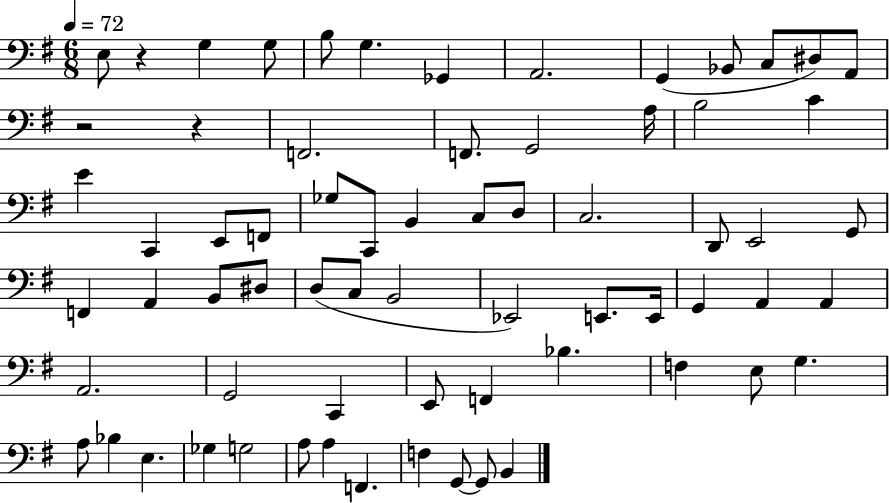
E3/e R/q G3/q G3/e B3/e G3/q. Gb2/q A2/h. G2/q Bb2/e C3/e D#3/e A2/e R/h R/q F2/h. F2/e. G2/h A3/s B3/h C4/q E4/q C2/q E2/e F2/e Gb3/e C2/e B2/q C3/e D3/e C3/h. D2/e E2/h G2/e F2/q A2/q B2/e D#3/e D3/e C3/e B2/h Eb2/h E2/e. E2/s G2/q A2/q A2/q A2/h. G2/h C2/q E2/e F2/q Bb3/q. F3/q E3/e G3/q. A3/e Bb3/q E3/q. Gb3/q G3/h A3/e A3/q F2/q. F3/q G2/e G2/e B2/q